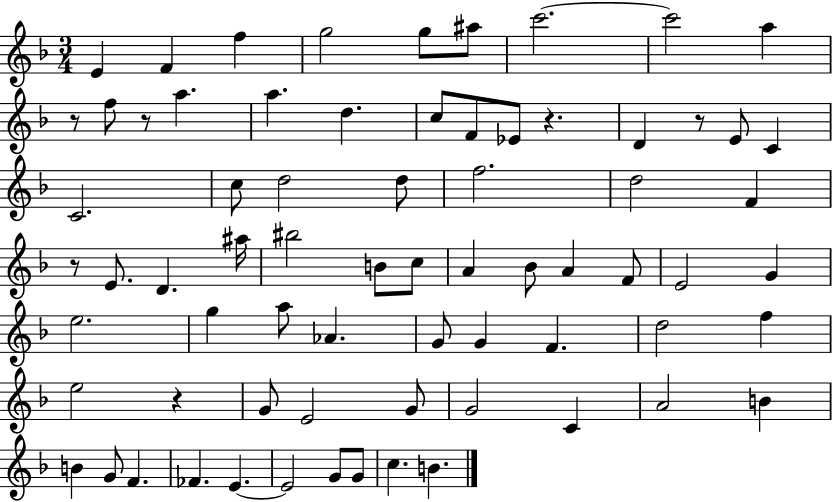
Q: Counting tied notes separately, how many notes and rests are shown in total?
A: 71